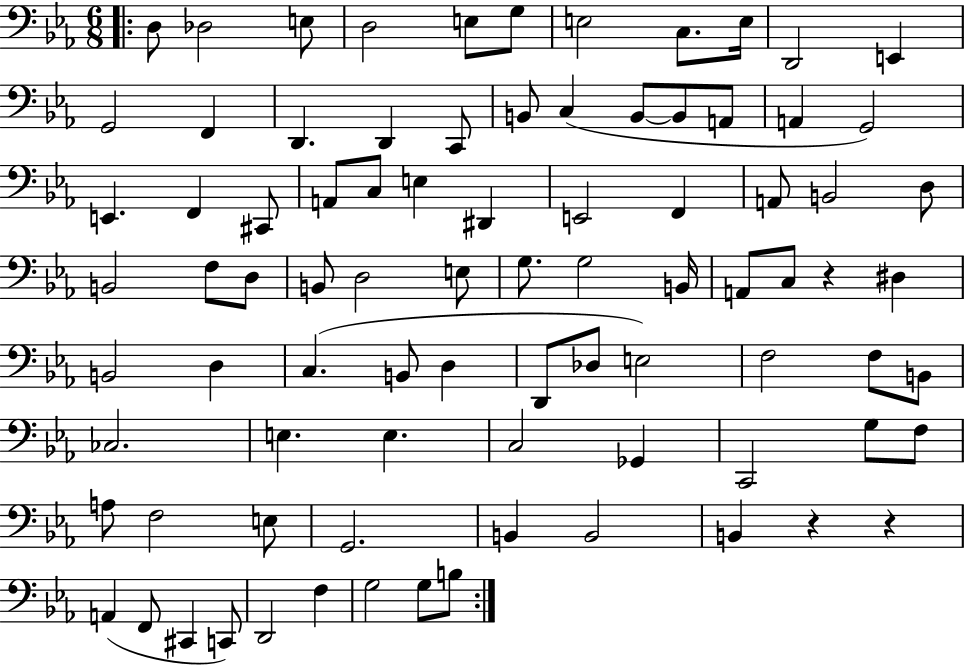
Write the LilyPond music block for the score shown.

{
  \clef bass
  \numericTimeSignature
  \time 6/8
  \key ees \major
  \repeat volta 2 { \bar ".|:" d8 des2 e8 | d2 e8 g8 | e2 c8. e16 | d,2 e,4 | \break g,2 f,4 | d,4. d,4 c,8 | b,8 c4( b,8~ b,8 a,8 | a,4 g,2) | \break e,4. f,4 cis,8 | a,8 c8 e4 dis,4 | e,2 f,4 | a,8 b,2 d8 | \break b,2 f8 d8 | b,8 d2 e8 | g8. g2 b,16 | a,8 c8 r4 dis4 | \break b,2 d4 | c4.( b,8 d4 | d,8 des8 e2) | f2 f8 b,8 | \break ces2. | e4. e4. | c2 ges,4 | c,2 g8 f8 | \break a8 f2 e8 | g,2. | b,4 b,2 | b,4 r4 r4 | \break a,4( f,8 cis,4 c,8) | d,2 f4 | g2 g8 b8 | }
}